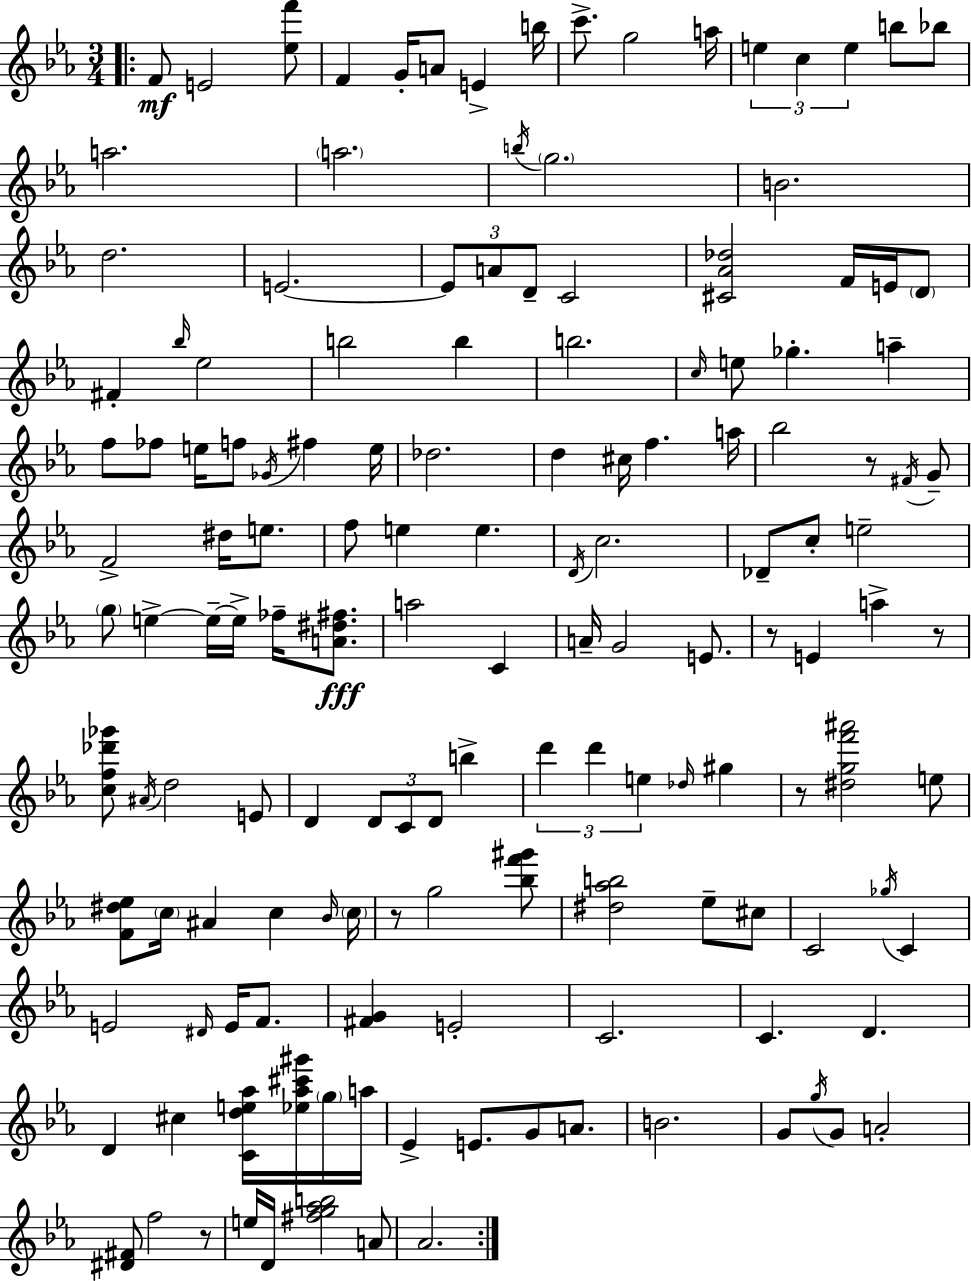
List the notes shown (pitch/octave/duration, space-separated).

F4/e E4/h [Eb5,F6]/e F4/q G4/s A4/e E4/q B5/s C6/e. G5/h A5/s 3(E5/q C5/q E5/q) B5/e Bb5/e A5/h. A5/h. {B5/s} G5/h. B4/h. D5/h. E4/h. 3(E4/e A4/e D4/e) C4/h [C#4,Ab4,Db5]/h F4/s E4/s D4/e F#4/q {Bb5/s} Eb5/h B5/h B5/q B5/h. {C5/s} E5/e Gb5/q. A5/q F5/e Fb5/e E5/s F5/e {Gb4/s} F#5/q E5/s Db5/h. D5/q C#5/s F5/q. A5/s Bb5/h R/e {F#4/s} G4/e F4/h D#5/s E5/e. F5/e E5/q E5/q. {D4/s} C5/h. Db4/e C5/e E5/h G5/e E5/q E5/s E5/s Fb5/s [A4,D#5,F#5]/e. A5/h C4/q A4/s G4/h E4/e. R/e E4/q A5/q R/e [C5,F5,Db6,Gb6]/e {A#4/s} D5/h E4/e D4/q 3(D4/e C4/e D4/e) B5/q 3(D6/q D6/q E5/q) {Db5/s} G#5/q R/e [D#5,G5,F6,A#6]/h E5/e [F4,D#5,Eb5]/e C5/s A#4/q C5/q {Bb4/s} C5/s R/e G5/h [Bb5,F6,G#6]/e [D#5,Ab5,B5]/h Eb5/e C#5/e C4/h {Gb5/s} C4/q E4/h {D#4/s} E4/s F4/e. [F#4,G4]/q E4/h C4/h. C4/q. D4/q. D4/q C#5/q [C4,D5,E5,Ab5]/s [Eb5,Ab5,C#6,G#6]/s G5/s A5/s Eb4/q E4/e. G4/e A4/e. B4/h. G4/e {G5/s} G4/e A4/h [D#4,F#4]/e F5/h R/e E5/s D4/s [F#5,G5,Ab5,B5]/h A4/e Ab4/h.